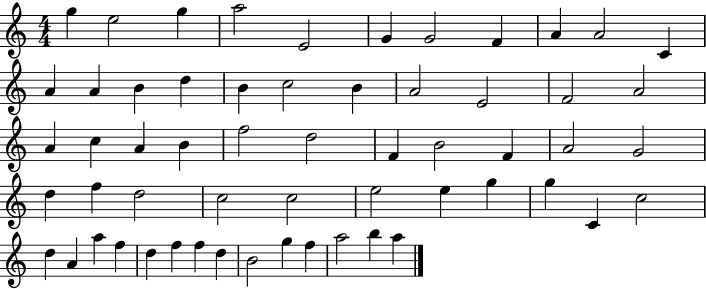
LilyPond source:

{
  \clef treble
  \numericTimeSignature
  \time 4/4
  \key c \major
  g''4 e''2 g''4 | a''2 e'2 | g'4 g'2 f'4 | a'4 a'2 c'4 | \break a'4 a'4 b'4 d''4 | b'4 c''2 b'4 | a'2 e'2 | f'2 a'2 | \break a'4 c''4 a'4 b'4 | f''2 d''2 | f'4 b'2 f'4 | a'2 g'2 | \break d''4 f''4 d''2 | c''2 c''2 | e''2 e''4 g''4 | g''4 c'4 c''2 | \break d''4 a'4 a''4 f''4 | d''4 f''4 f''4 d''4 | b'2 g''4 f''4 | a''2 b''4 a''4 | \break \bar "|."
}